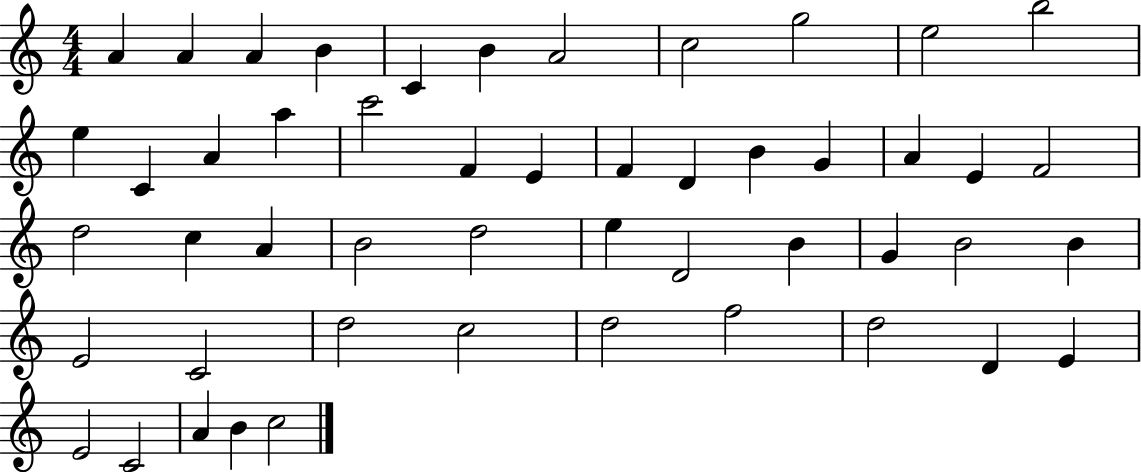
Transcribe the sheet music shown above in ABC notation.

X:1
T:
M:4/4
L:1/8
K:C
A2 A2 A2 B2 | C2 B2 A4 | c4 g4 | e4 b4 |
e2 C2 A2 a2 | c'4 F2 E2 | F2 D2 B2 G2 | A2 E2 F4 |
d4 c2 A2 | B4 d4 | e2 D4 B2 | G2 B4 B2 |
E4 C4 | d4 c4 | d4 f4 | d4 D2 E2 |
E4 C4 | A2 B2 c4 |]